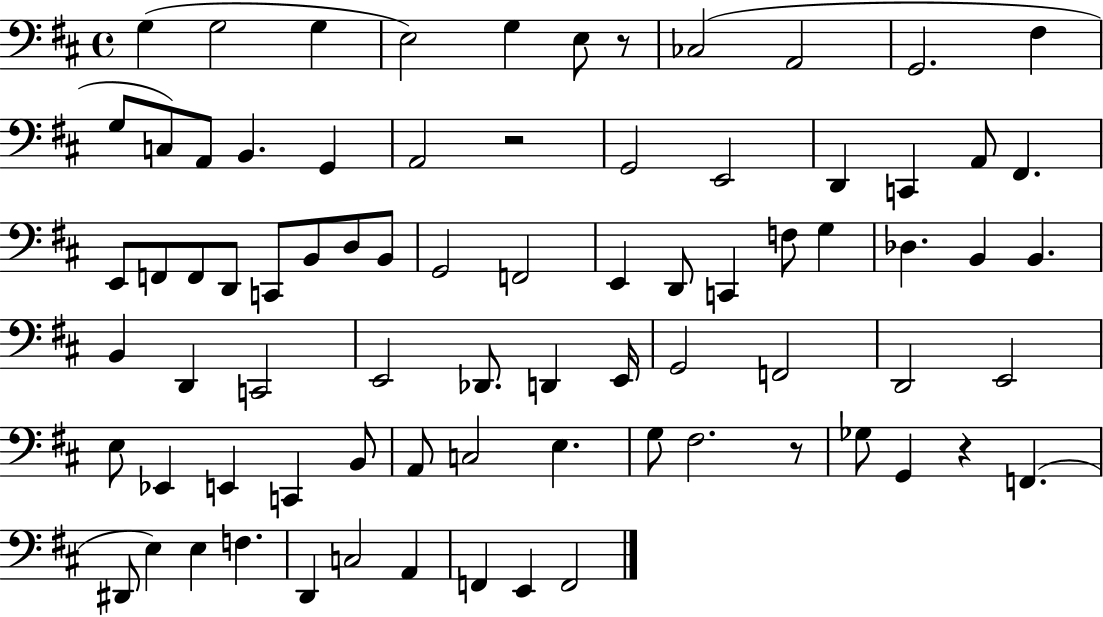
G3/q G3/h G3/q E3/h G3/q E3/e R/e Cb3/h A2/h G2/h. F#3/q G3/e C3/e A2/e B2/q. G2/q A2/h R/h G2/h E2/h D2/q C2/q A2/e F#2/q. E2/e F2/e F2/e D2/e C2/e B2/e D3/e B2/e G2/h F2/h E2/q D2/e C2/q F3/e G3/q Db3/q. B2/q B2/q. B2/q D2/q C2/h E2/h Db2/e. D2/q E2/s G2/h F2/h D2/h E2/h E3/e Eb2/q E2/q C2/q B2/e A2/e C3/h E3/q. G3/e F#3/h. R/e Gb3/e G2/q R/q F2/q. D#2/e E3/q E3/q F3/q. D2/q C3/h A2/q F2/q E2/q F2/h